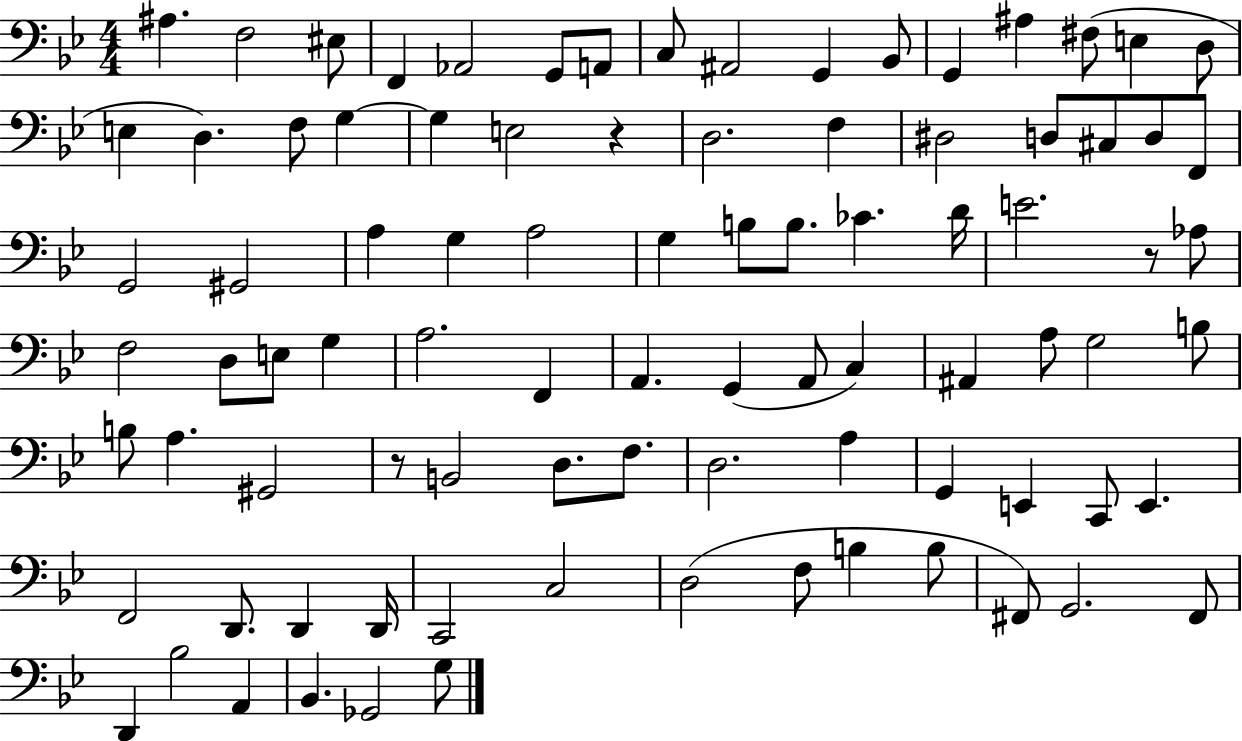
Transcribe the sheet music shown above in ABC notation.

X:1
T:
M:4/4
L:1/8
K:Bb clef=bass
^A,3 F,4 ^E, | F,,2 _A,,4 G,, =A,, | C, ^A,,4 G,,2 B,, | G,,2 ^A,2 (^F, =E,2 D, |
=E,2 D,3) F, G,2- | G,2 =E,4 z2 | D,6 F,2 | ^D,4 =D, ^C, =D, F,, |
G,,4 ^G,,4 | A,2 G,2 A,4 | G,2 =B, =B,3/2 _C3 D/2 | =E6 z _A, |
F,4 D, =E, G,2 | A,6 F,,2 | A,,3 (G,,2 A,, C,2) | ^A,,2 =A, G,4 =B, |
=B, A,3 ^G,,4 | z =B,,4 D,3/2 F,3/2 | D,6 A,2 | G,,2 =E,,2 C,, =E,,3 |
F,,4 D,,3/2 D,,2 D,,/2 | C,,4 C,4 | (D,4 F, =B,2 =B, | ^F,,) G,,6 ^F,, |
D,,2 B,4 A,,2 | B,,3 _G,,4 =G, |]